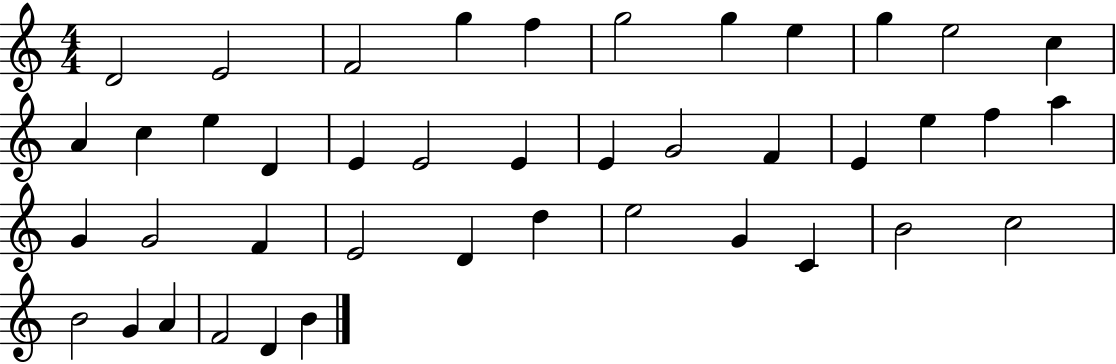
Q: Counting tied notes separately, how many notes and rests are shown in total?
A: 42